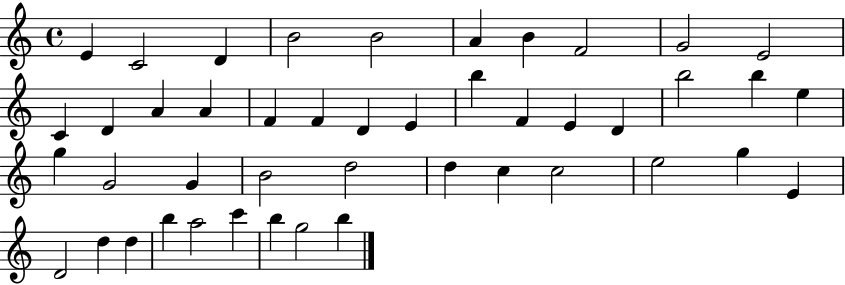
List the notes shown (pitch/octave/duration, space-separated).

E4/q C4/h D4/q B4/h B4/h A4/q B4/q F4/h G4/h E4/h C4/q D4/q A4/q A4/q F4/q F4/q D4/q E4/q B5/q F4/q E4/q D4/q B5/h B5/q E5/q G5/q G4/h G4/q B4/h D5/h D5/q C5/q C5/h E5/h G5/q E4/q D4/h D5/q D5/q B5/q A5/h C6/q B5/q G5/h B5/q